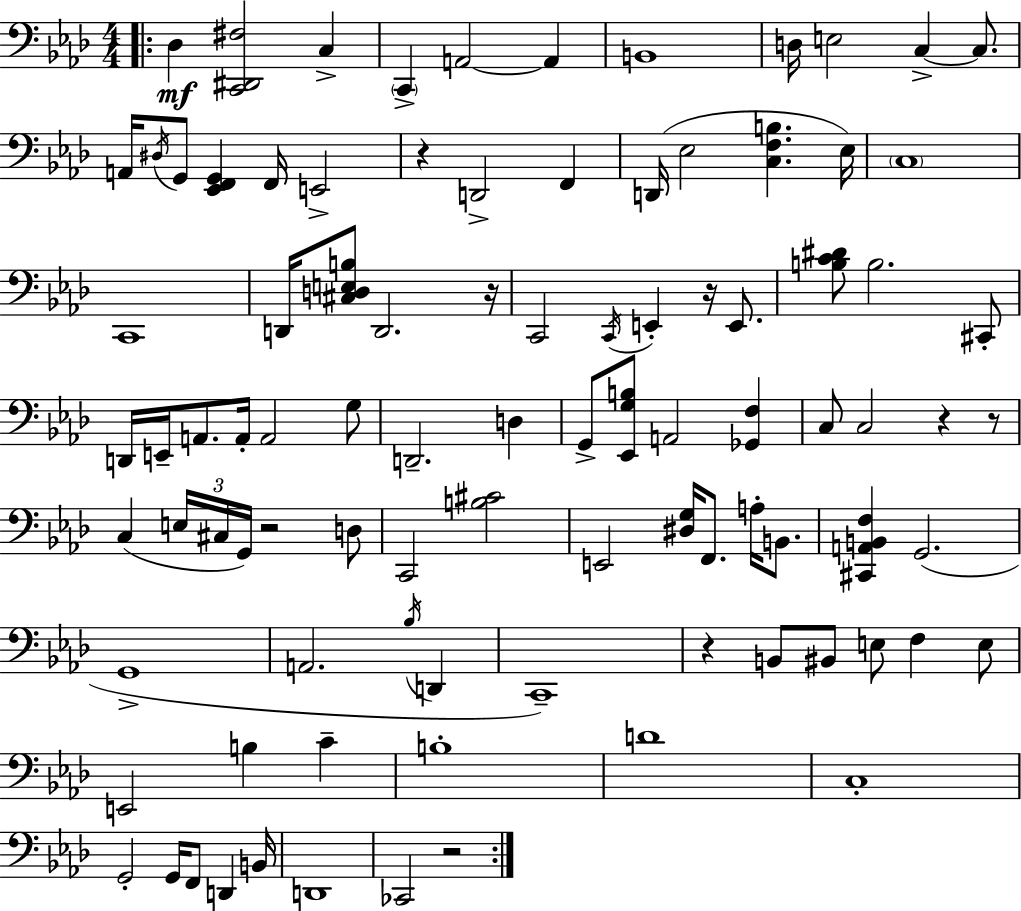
{
  \clef bass
  \numericTimeSignature
  \time 4/4
  \key aes \major
  \repeat volta 2 { \bar ".|:" des4\mf <c, dis, fis>2 c4-> | \parenthesize c,4-> a,2~ a,4 | b,1 | d16 e2 c4->~ c8. | \break a,16 \acciaccatura { dis16 } g,8 <ees, f, g,>4 f,16 e,2-> | r4 d,2-> f,4 | d,16( ees2 <c f b>4. ees16) | \parenthesize c1 | \break c,1 | d,16 <cis d e b>8 d,2. r16 | c,2 \acciaccatura { c,16 } e,4-. r16 e,8. | <b c' dis'>8 b2. cis,8-. | \break d,16 e,16-- a,8. a,16-. a,2 g8 | d,2.-- d4 | g,8-> <ees, g b>8 a,2 <ges, f>4 | c8 c2 r4 r8 | \break c4( \tuplet 3/2 { e16 cis16 g,16) } r2 d8 | c,2 <b cis'>2 | e,2 <dis g>16 f,8. a16-. b,8. | <cis, a, b, f>4 g,2.( | \break g,1-> | a,2. \acciaccatura { bes16 } d,4 | c,1--) | r4 b,8 bis,8 e8 f4 e8 | \break e,2 b4 c'4-- | b1-. | d'1 | c1-. | \break g,2-. g,16 f,8 d,4 b,16 | d,1 | ces,2 r2 | }
}